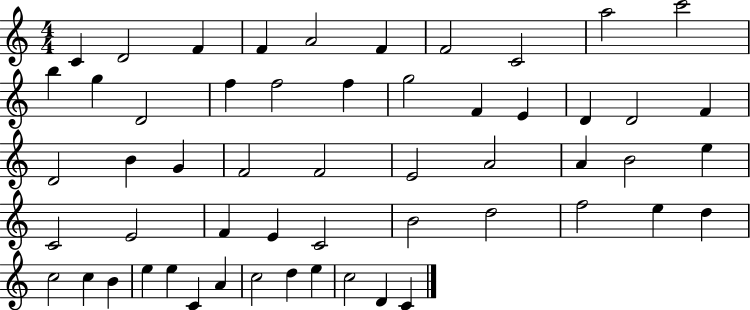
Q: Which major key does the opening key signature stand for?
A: C major